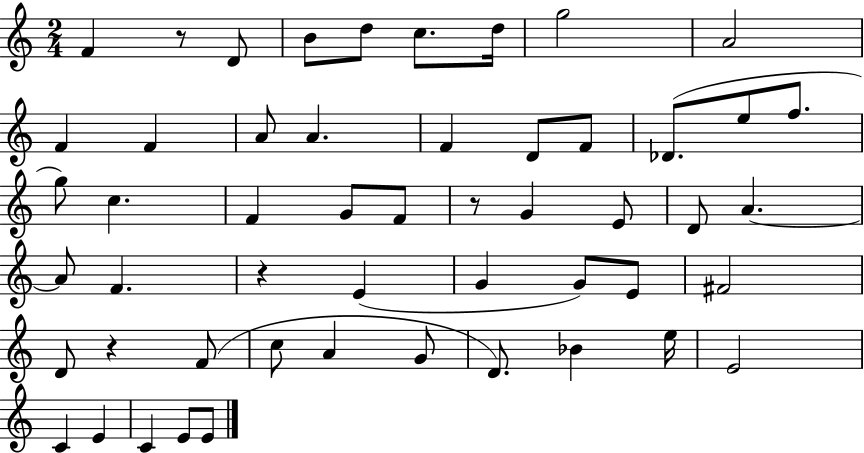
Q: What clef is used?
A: treble